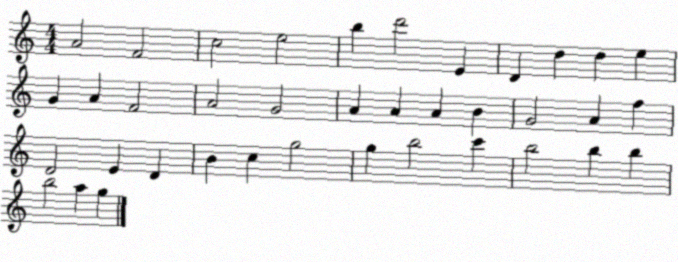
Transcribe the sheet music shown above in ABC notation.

X:1
T:
M:4/4
L:1/8
K:C
A4 F4 | c4 e4 | b2 d'4 E2 | D2 d2 d2 e2 |
G2 A2 F4 | A4 G4 | A2 A2 A2 B2 | G4 A2 f2 |
D4 E2 D2 | B2 c2 g4 | g2 b4 c'2 | b4 b2 b2 |
b4 a2 g2 |]